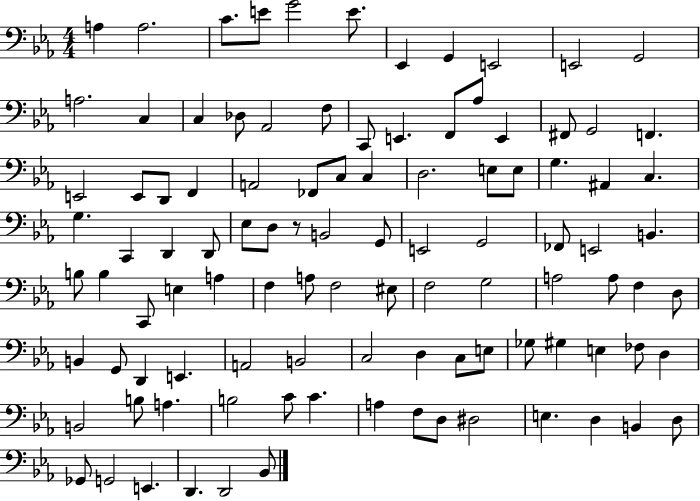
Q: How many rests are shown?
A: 1